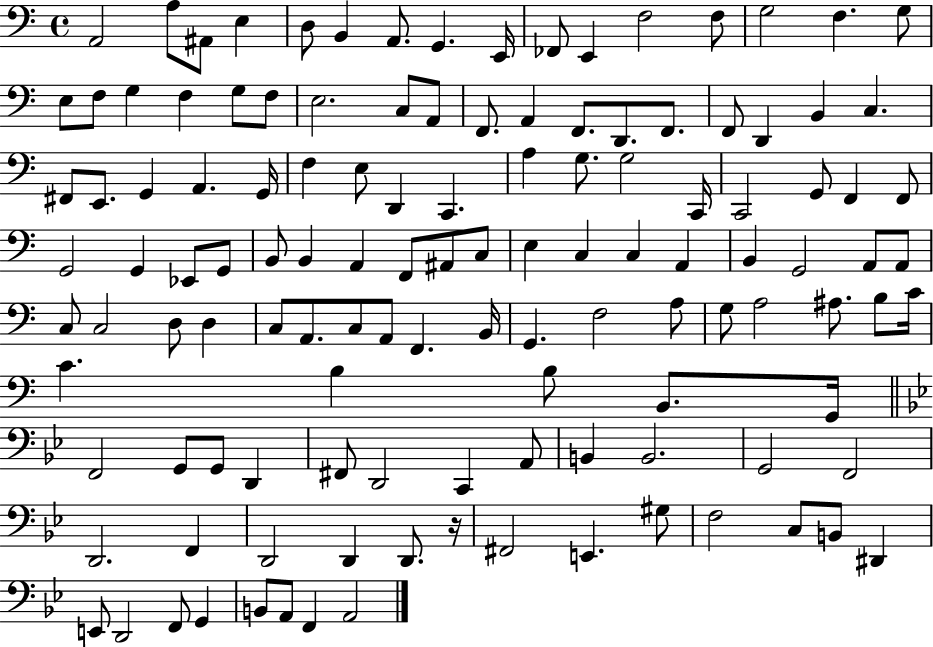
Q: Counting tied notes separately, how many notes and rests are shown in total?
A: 125